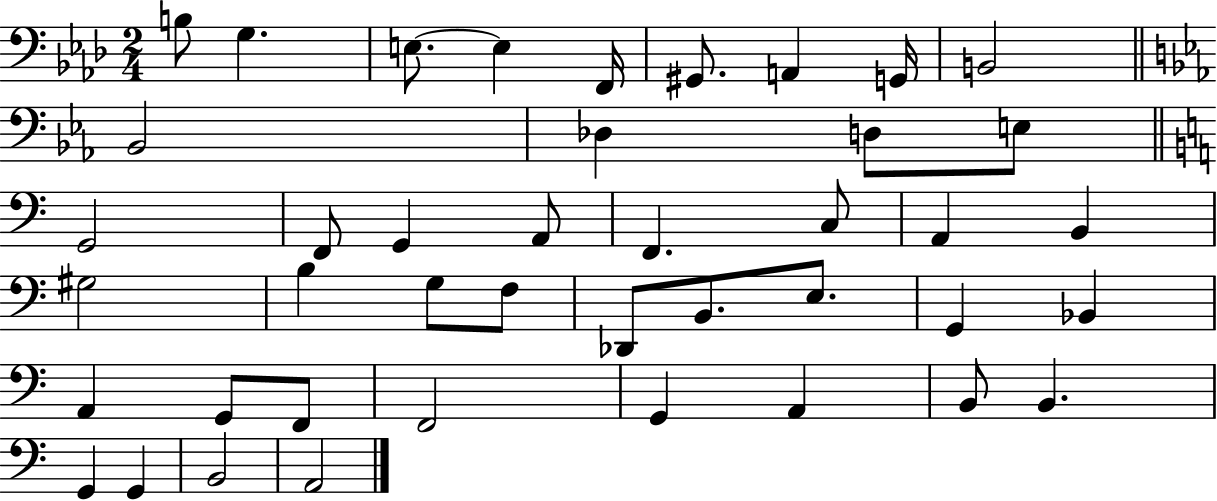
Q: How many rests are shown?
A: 0